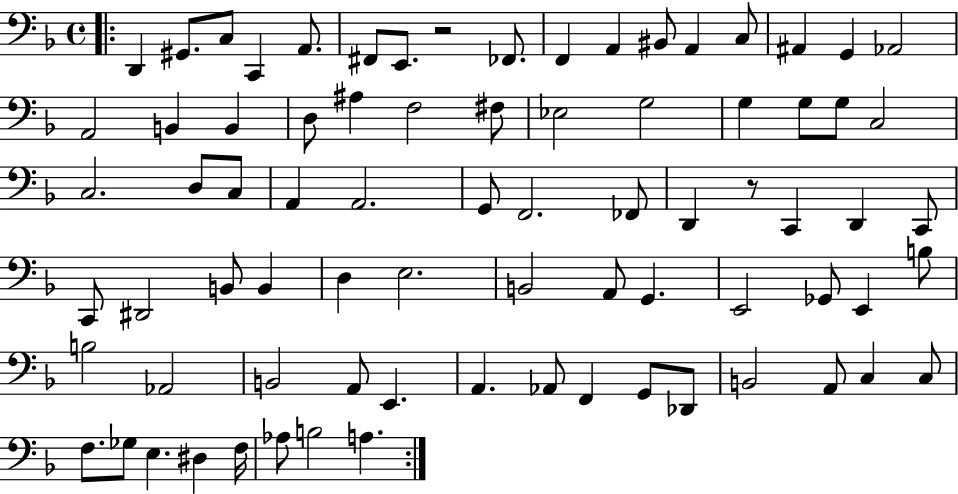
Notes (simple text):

D2/q G#2/e. C3/e C2/q A2/e. F#2/e E2/e. R/h Fb2/e. F2/q A2/q B#2/e A2/q C3/e A#2/q G2/q Ab2/h A2/h B2/q B2/q D3/e A#3/q F3/h F#3/e Eb3/h G3/h G3/q G3/e G3/e C3/h C3/h. D3/e C3/e A2/q A2/h. G2/e F2/h. Fb2/e D2/q R/e C2/q D2/q C2/e C2/e D#2/h B2/e B2/q D3/q E3/h. B2/h A2/e G2/q. E2/h Gb2/e E2/q B3/e B3/h Ab2/h B2/h A2/e E2/q. A2/q. Ab2/e F2/q G2/e Db2/e B2/h A2/e C3/q C3/e F3/e. Gb3/e E3/q. D#3/q F3/s Ab3/e B3/h A3/q.